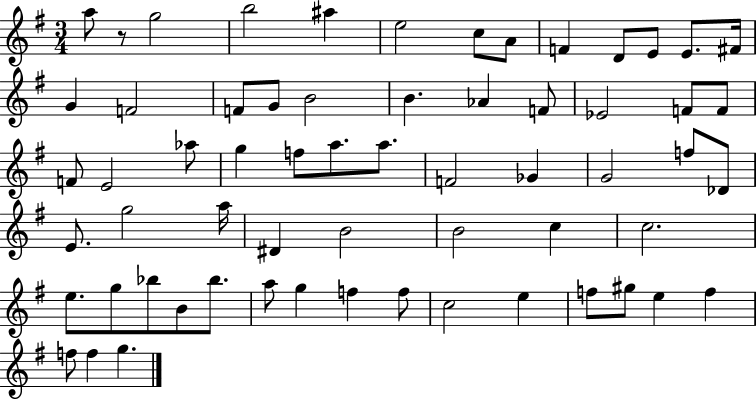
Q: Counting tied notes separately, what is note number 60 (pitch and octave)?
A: F5